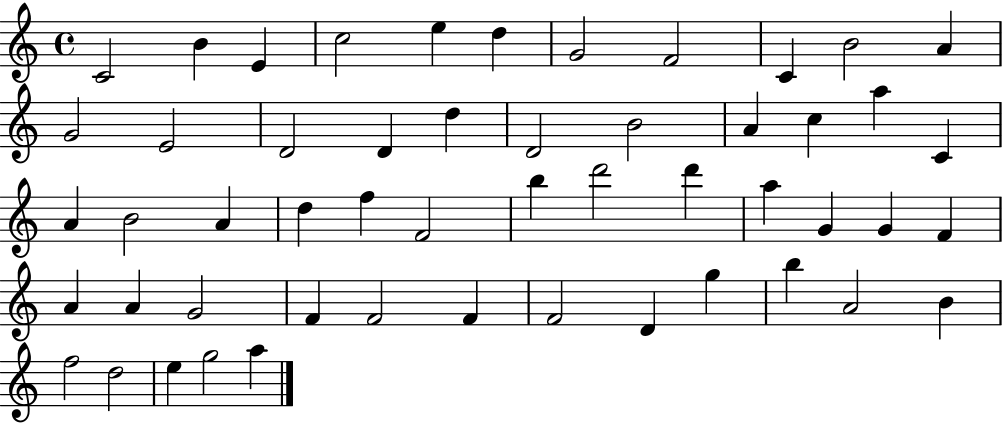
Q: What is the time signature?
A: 4/4